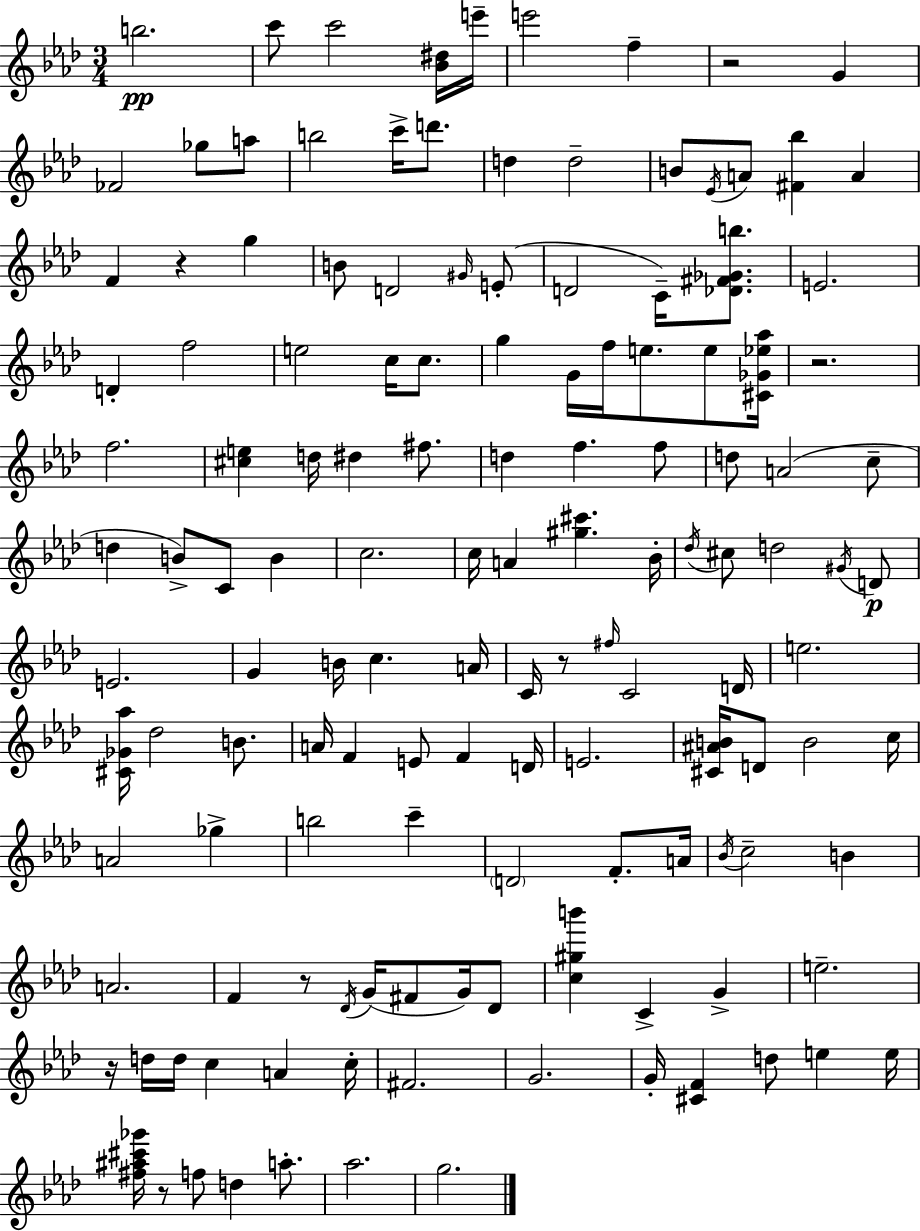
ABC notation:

X:1
T:
M:3/4
L:1/8
K:Fm
!pp!=b6 | c' c'4 [B^d]/2 !tenuto!=e'/2 | =e'4 !tenuto!f2 | z4 G2 |
_F4 _g =a | =b4 !accent!c'/2 =d'3/2 | =d2 !tenuto!=d4 | =B {/E/2} =A [^F_b]2 =A2 |
F2 z2 g2 | =B =D4 {^G/2} (.=E | =D4 !tenuto!C/2) [_D^F_G=b]3/2 | =E6 |
.=D2 f4 | =e4 c/2 c3/2 | g2 G/2 f/2 =e3/2 =e [^C_G_ea]/2 | z6 |
f6 | [^c=e]2 =d/2 ^d2 ^f3/2 | =d2 f3 f | =d (=A4 !tenuto!c |
=d2 !accent!=B) C =B2 | c6 | c/2 =A2 [^g^c']3 .B/2 | {/d/2} ^c =d4 {/^G/2} !p!=D |
=E6 | G2 =B/2 c3 =A/2 | C/2 z {^f/2} C4 =D/2 | =e6 |
[^C_Ga]/2 d4 =B3/2 | =A/2 F2 =E F2 =D/2 | =E6 | [^C^A=B]/2 =D =B4 =c/2 |
=A4 !accent!_g2 | =b4 !tenuto!c'2 | =D4 .F3/2 =A/2 | {/B/2} !tenuto!c4 =B2 |
=A6 | F2 z {/D/2} (G/2 ^F G/2) D | [c^g=b']2 !accent!C2 !accent!=G2 | !tenuto!=e6 |
z/2 =d/2 =d/2 c2 =A2 .c/2 | ^F6 | G6 | .G/2 [^CF]2 =d =e2 =e/2 |
[^f^a^c'_g']/2 z =f =d2 .=a3/2 | a6 | g6 |]